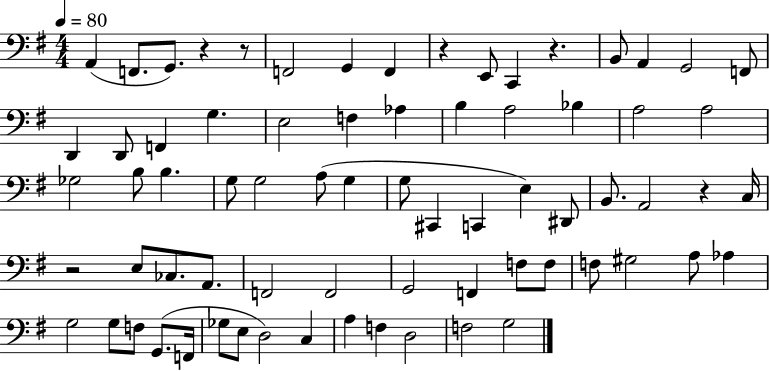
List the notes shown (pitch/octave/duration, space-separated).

A2/q F2/e. G2/e. R/q R/e F2/h G2/q F2/q R/q E2/e C2/q R/q. B2/e A2/q G2/h F2/e D2/q D2/e F2/q G3/q. E3/h F3/q Ab3/q B3/q A3/h Bb3/q A3/h A3/h Gb3/h B3/e B3/q. G3/e G3/h A3/e G3/q G3/e C#2/q C2/q E3/q D#2/e B2/e. A2/h R/q C3/s R/h E3/e Cb3/e. A2/e. F2/h F2/h G2/h F2/q F3/e F3/e F3/e G#3/h A3/e Ab3/q G3/h G3/e F3/e G2/e. F2/s Gb3/e E3/e D3/h C3/q A3/q F3/q D3/h F3/h G3/h